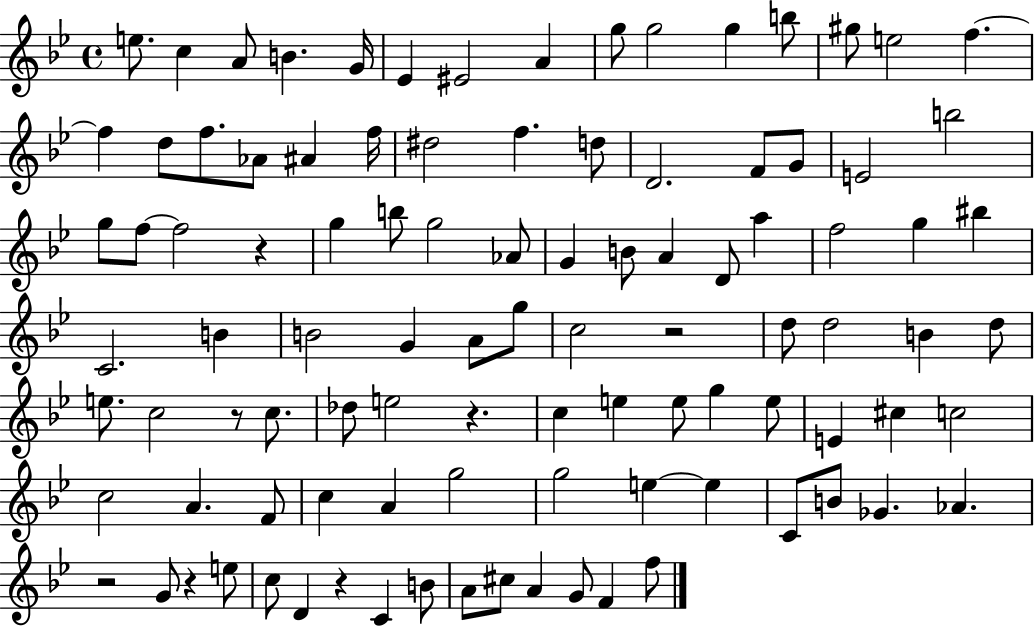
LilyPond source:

{
  \clef treble
  \time 4/4
  \defaultTimeSignature
  \key bes \major
  e''8. c''4 a'8 b'4. g'16 | ees'4 eis'2 a'4 | g''8 g''2 g''4 b''8 | gis''8 e''2 f''4.~ | \break f''4 d''8 f''8. aes'8 ais'4 f''16 | dis''2 f''4. d''8 | d'2. f'8 g'8 | e'2 b''2 | \break g''8 f''8~ f''2 r4 | g''4 b''8 g''2 aes'8 | g'4 b'8 a'4 d'8 a''4 | f''2 g''4 bis''4 | \break c'2. b'4 | b'2 g'4 a'8 g''8 | c''2 r2 | d''8 d''2 b'4 d''8 | \break e''8. c''2 r8 c''8. | des''8 e''2 r4. | c''4 e''4 e''8 g''4 e''8 | e'4 cis''4 c''2 | \break c''2 a'4. f'8 | c''4 a'4 g''2 | g''2 e''4~ e''4 | c'8 b'8 ges'4. aes'4. | \break r2 g'8 r4 e''8 | c''8 d'4 r4 c'4 b'8 | a'8 cis''8 a'4 g'8 f'4 f''8 | \bar "|."
}